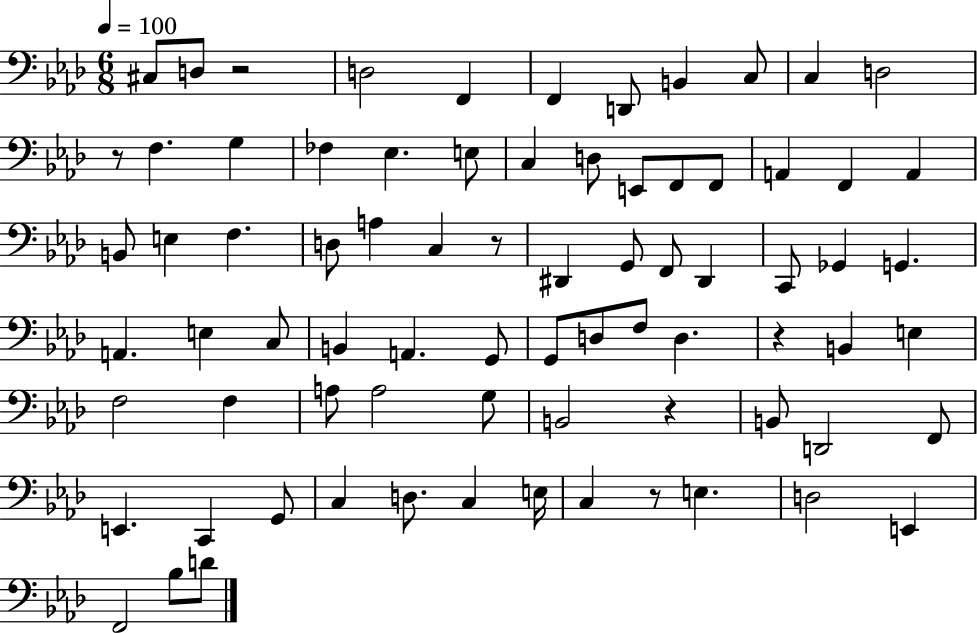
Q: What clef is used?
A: bass